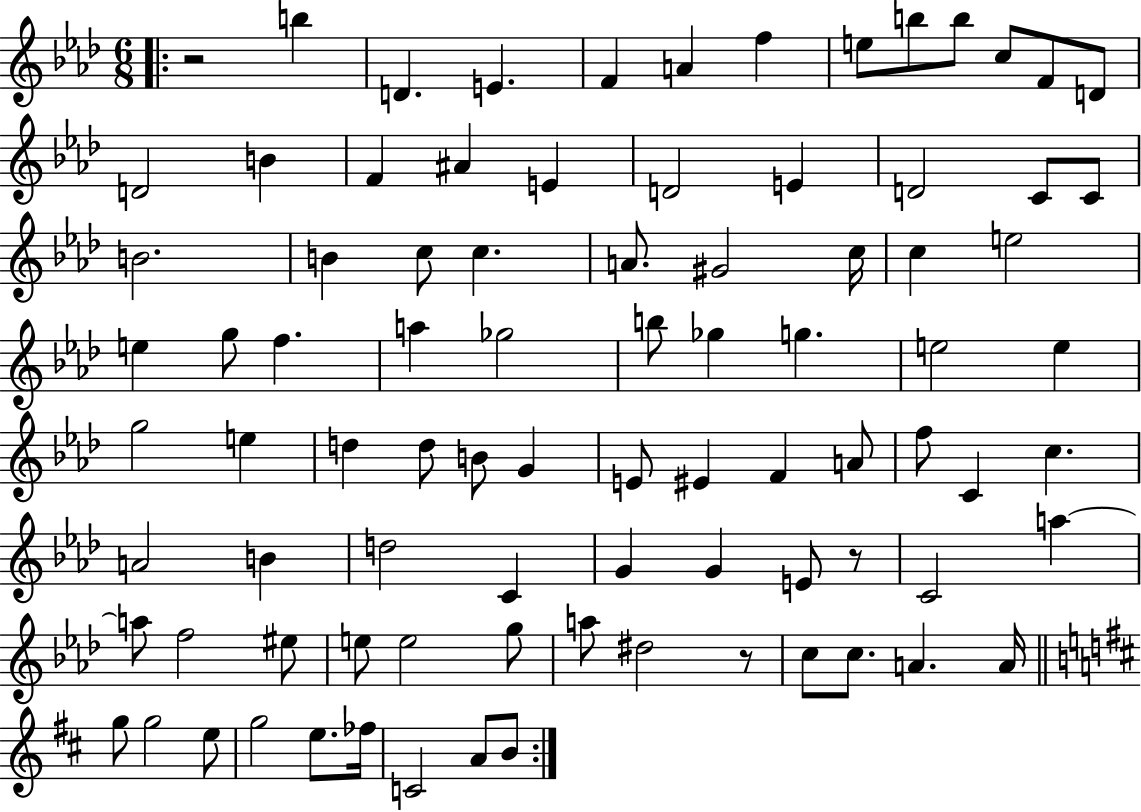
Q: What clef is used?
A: treble